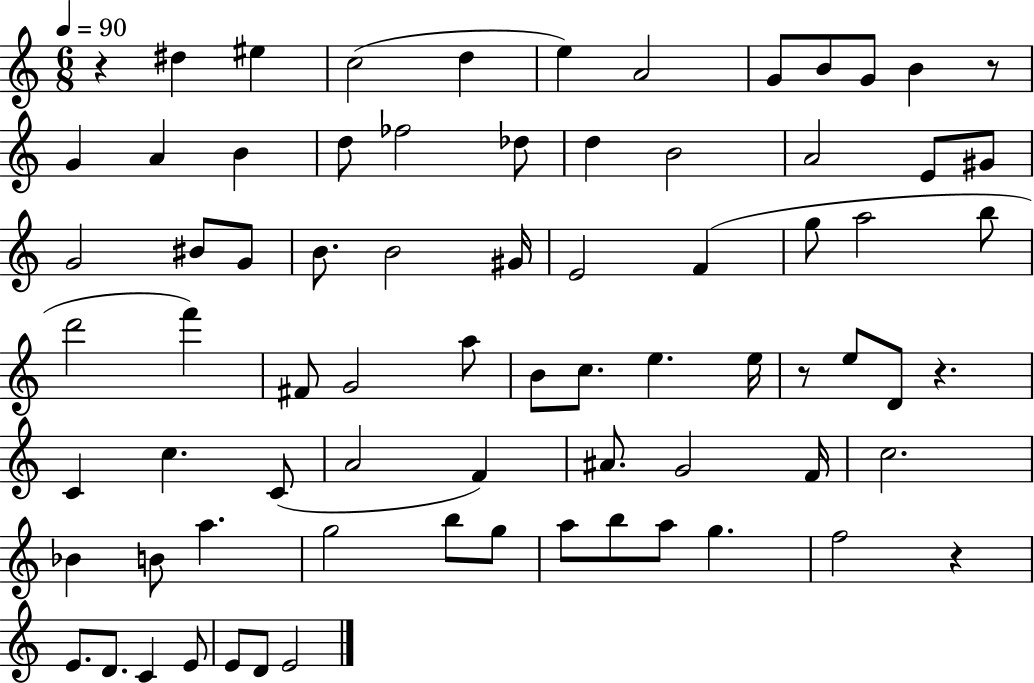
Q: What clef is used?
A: treble